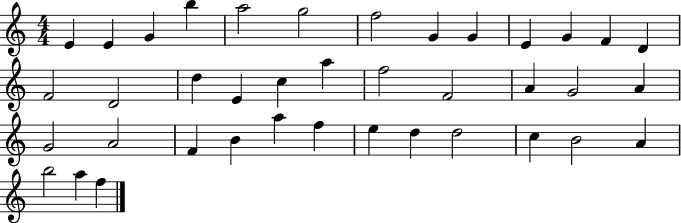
X:1
T:
M:4/4
L:1/8
K:C
E2 E2 G2 b2 | a4 g4 | f4 G2 G2 | E2 G2 F2 D2 |
F4 D4 | d2 E2 c2 a2 | f4 F4 | A2 G4 A2 |
G4 A4 | F2 B2 a2 f2 | e2 d2 d4 | c2 B4 A2 |
b4 a2 f2 |]